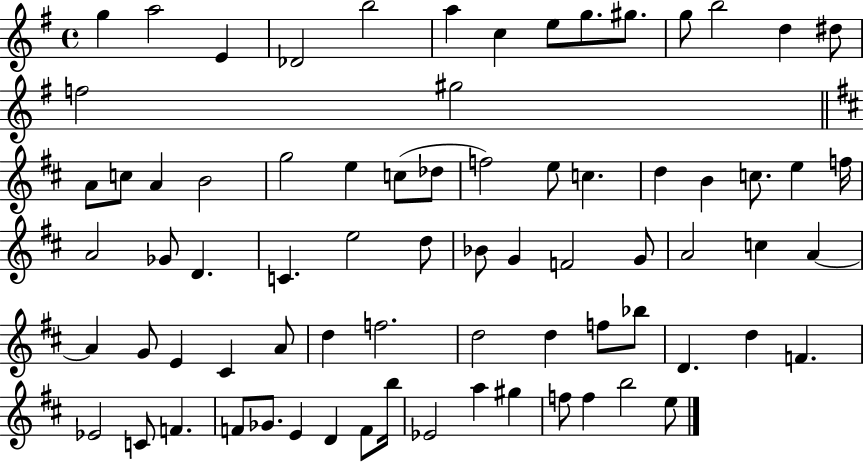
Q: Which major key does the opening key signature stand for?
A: G major